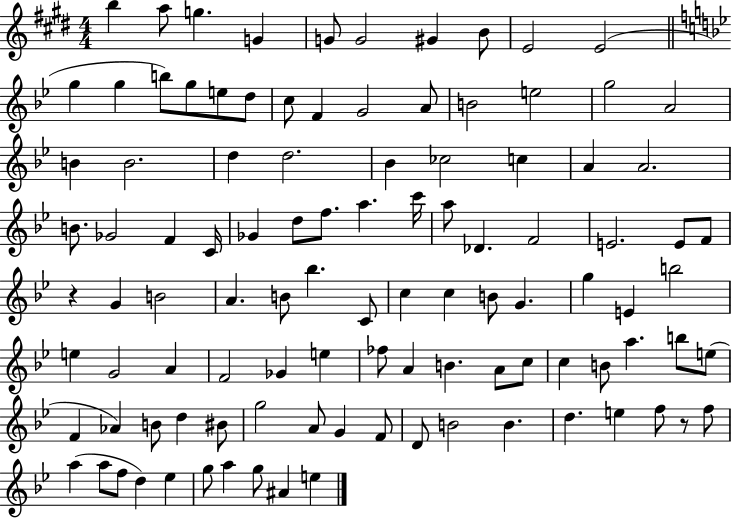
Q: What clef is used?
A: treble